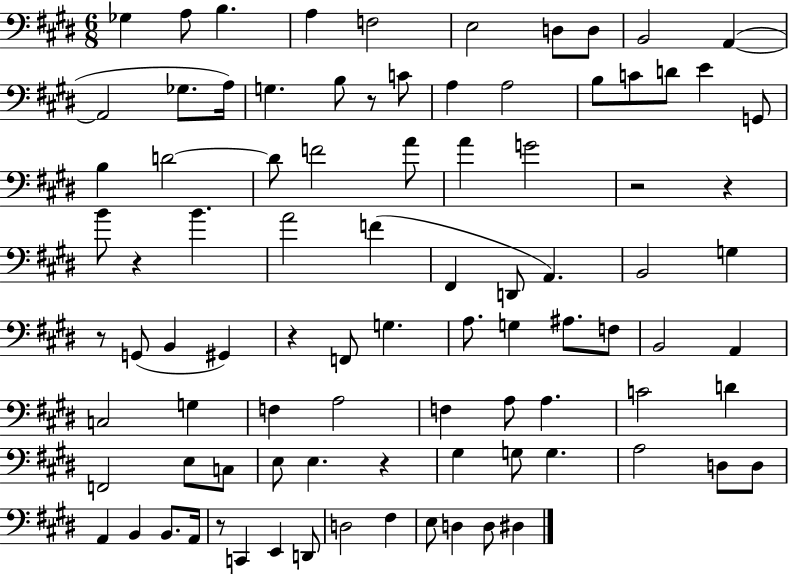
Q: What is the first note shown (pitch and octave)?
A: Gb3